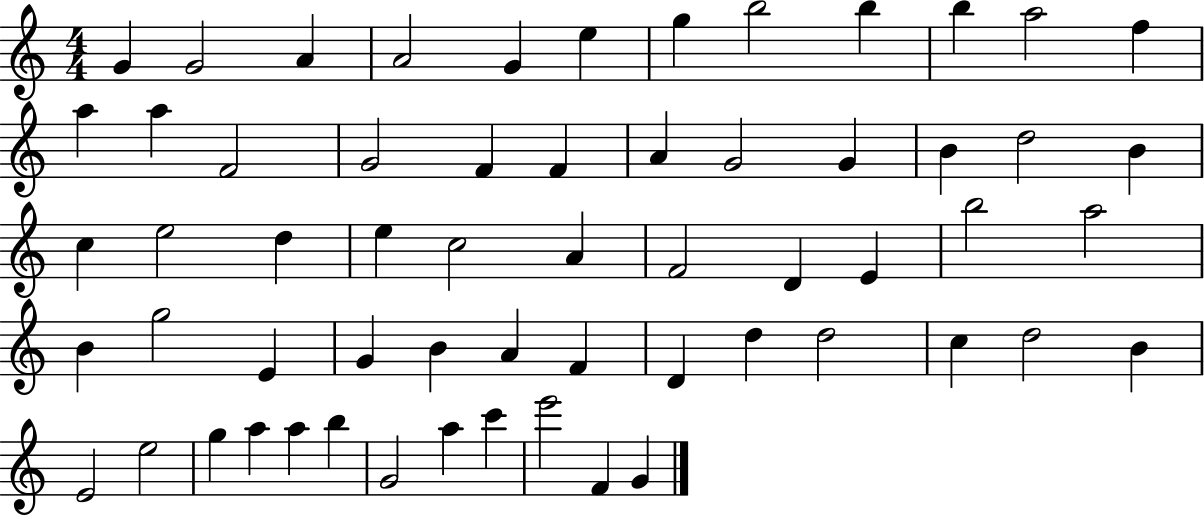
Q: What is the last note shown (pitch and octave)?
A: G4